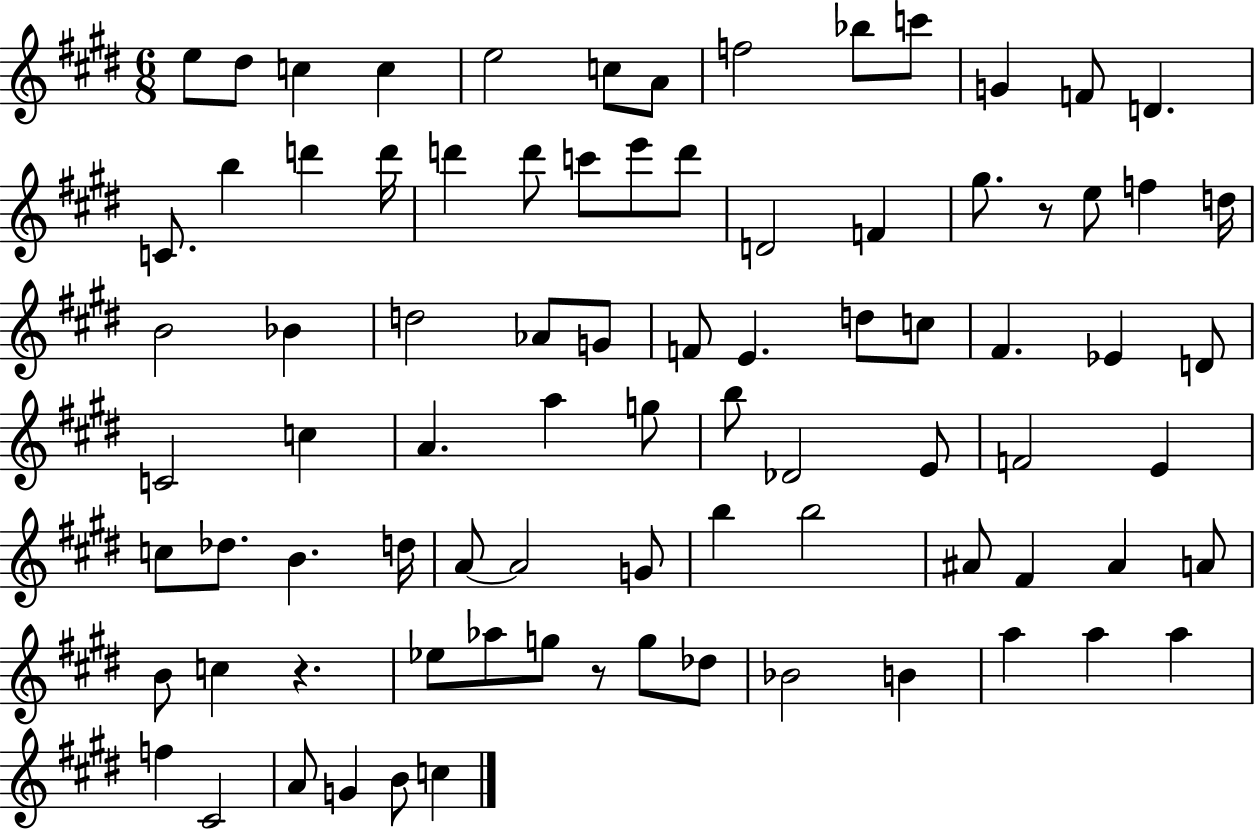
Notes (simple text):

E5/e D#5/e C5/q C5/q E5/h C5/e A4/e F5/h Bb5/e C6/e G4/q F4/e D4/q. C4/e. B5/q D6/q D6/s D6/q D6/e C6/e E6/e D6/e D4/h F4/q G#5/e. R/e E5/e F5/q D5/s B4/h Bb4/q D5/h Ab4/e G4/e F4/e E4/q. D5/e C5/e F#4/q. Eb4/q D4/e C4/h C5/q A4/q. A5/q G5/e B5/e Db4/h E4/e F4/h E4/q C5/e Db5/e. B4/q. D5/s A4/e A4/h G4/e B5/q B5/h A#4/e F#4/q A#4/q A4/e B4/e C5/q R/q. Eb5/e Ab5/e G5/e R/e G5/e Db5/e Bb4/h B4/q A5/q A5/q A5/q F5/q C#4/h A4/e G4/q B4/e C5/q